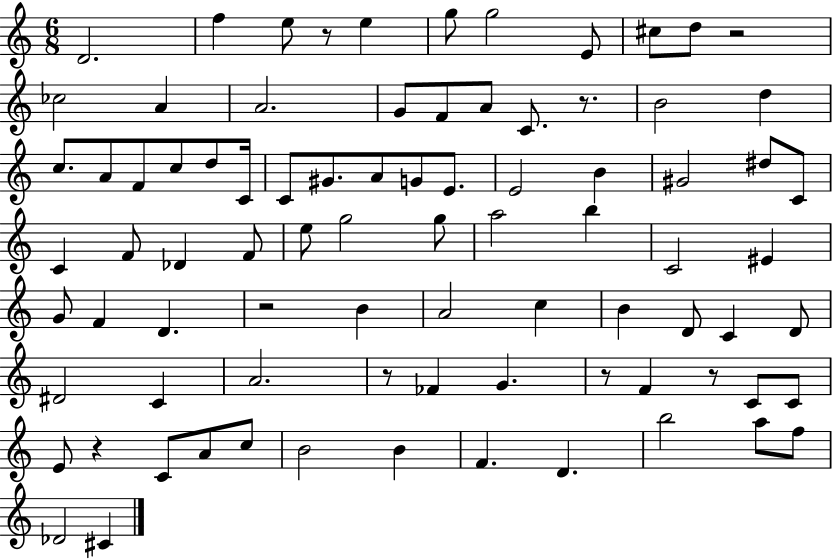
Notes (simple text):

D4/h. F5/q E5/e R/e E5/q G5/e G5/h E4/e C#5/e D5/e R/h Cb5/h A4/q A4/h. G4/e F4/e A4/e C4/e. R/e. B4/h D5/q C5/e. A4/e F4/e C5/e D5/e C4/s C4/e G#4/e. A4/e G4/e E4/e. E4/h B4/q G#4/h D#5/e C4/e C4/q F4/e Db4/q F4/e E5/e G5/h G5/e A5/h B5/q C4/h E#4/q G4/e F4/q D4/q. R/h B4/q A4/h C5/q B4/q D4/e C4/q D4/e D#4/h C4/q A4/h. R/e Fb4/q G4/q. R/e F4/q R/e C4/e C4/e E4/e R/q C4/e A4/e C5/e B4/h B4/q F4/q. D4/q. B5/h A5/e F5/e Db4/h C#4/q